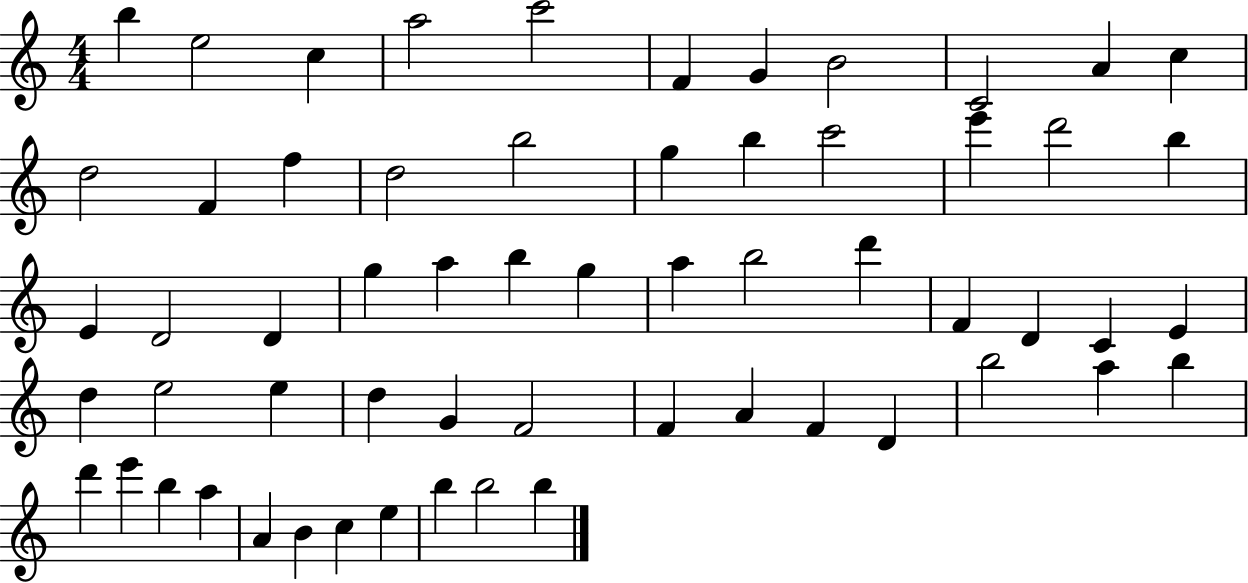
{
  \clef treble
  \numericTimeSignature
  \time 4/4
  \key c \major
  b''4 e''2 c''4 | a''2 c'''2 | f'4 g'4 b'2 | c'2 a'4 c''4 | \break d''2 f'4 f''4 | d''2 b''2 | g''4 b''4 c'''2 | e'''4 d'''2 b''4 | \break e'4 d'2 d'4 | g''4 a''4 b''4 g''4 | a''4 b''2 d'''4 | f'4 d'4 c'4 e'4 | \break d''4 e''2 e''4 | d''4 g'4 f'2 | f'4 a'4 f'4 d'4 | b''2 a''4 b''4 | \break d'''4 e'''4 b''4 a''4 | a'4 b'4 c''4 e''4 | b''4 b''2 b''4 | \bar "|."
}